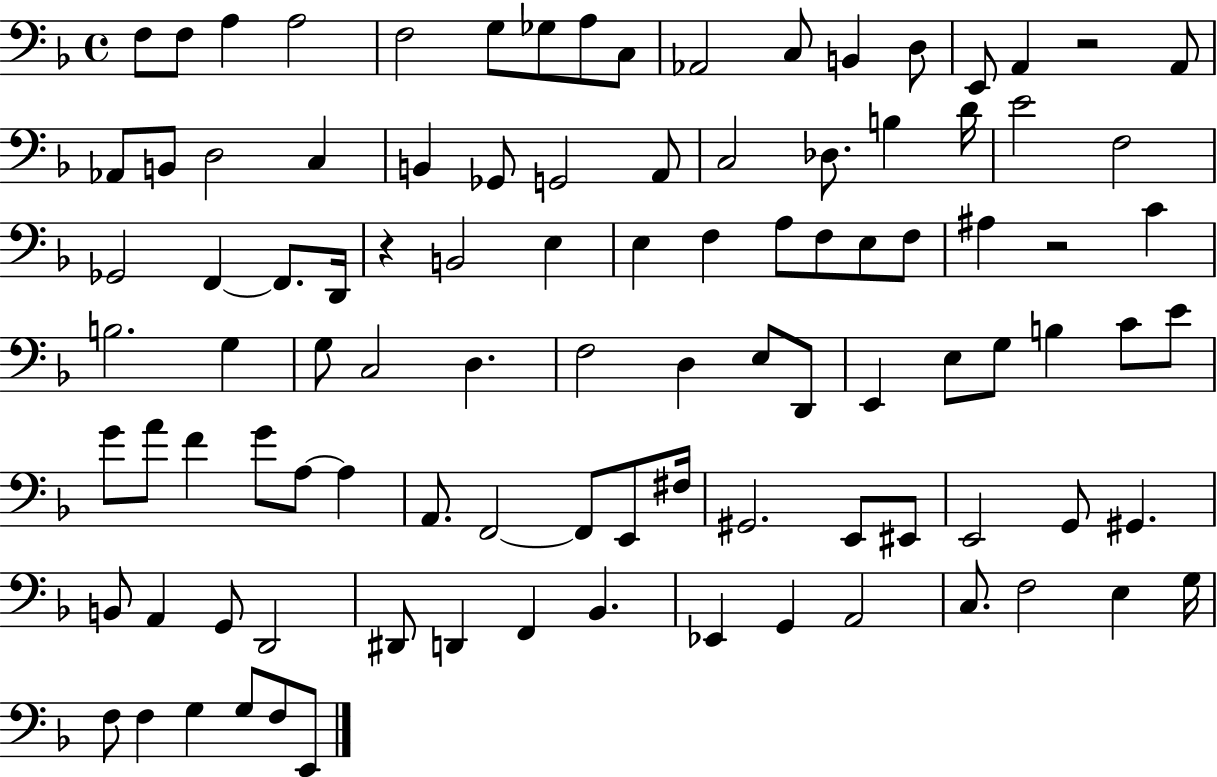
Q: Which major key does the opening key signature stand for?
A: F major